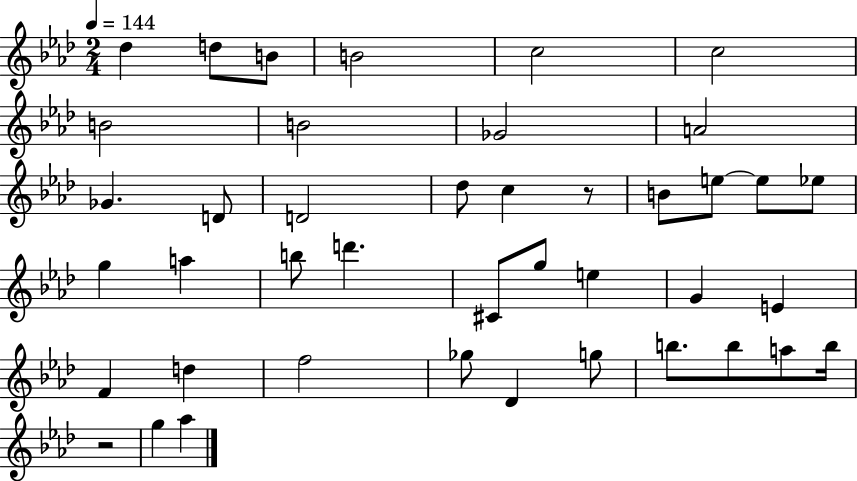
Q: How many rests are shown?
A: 2